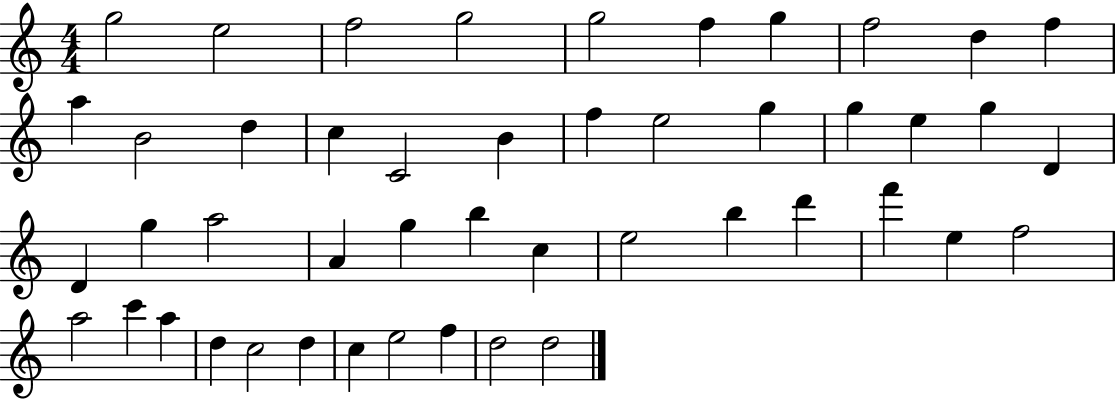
G5/h E5/h F5/h G5/h G5/h F5/q G5/q F5/h D5/q F5/q A5/q B4/h D5/q C5/q C4/h B4/q F5/q E5/h G5/q G5/q E5/q G5/q D4/q D4/q G5/q A5/h A4/q G5/q B5/q C5/q E5/h B5/q D6/q F6/q E5/q F5/h A5/h C6/q A5/q D5/q C5/h D5/q C5/q E5/h F5/q D5/h D5/h